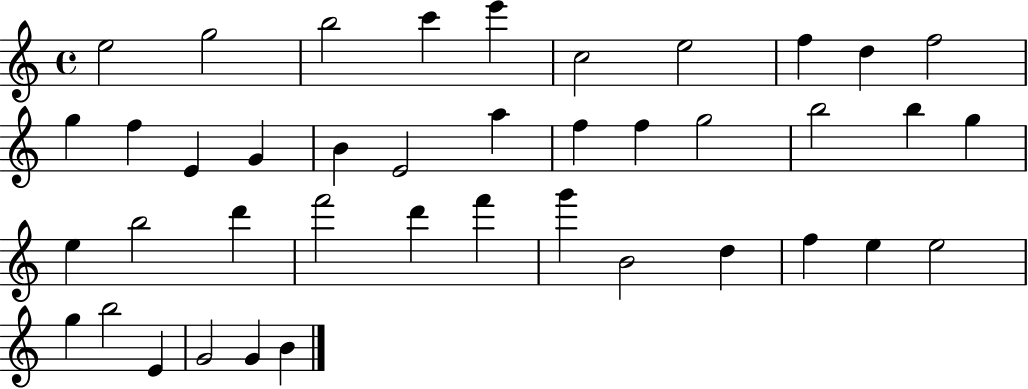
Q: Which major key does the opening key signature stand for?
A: C major